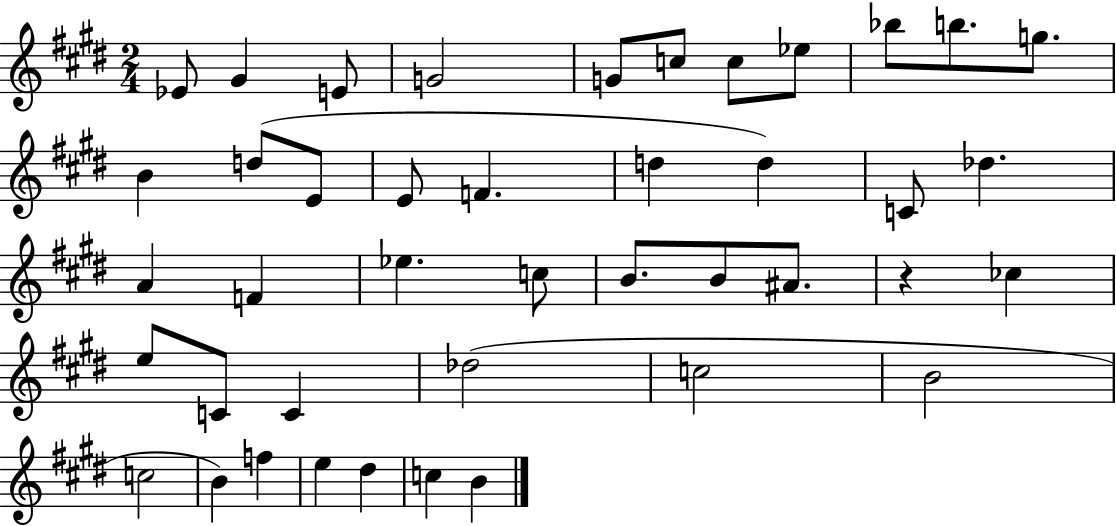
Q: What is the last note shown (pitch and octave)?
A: B4